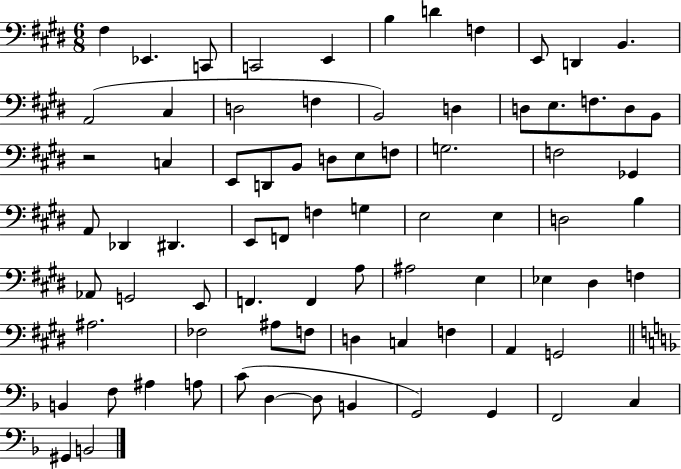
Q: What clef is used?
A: bass